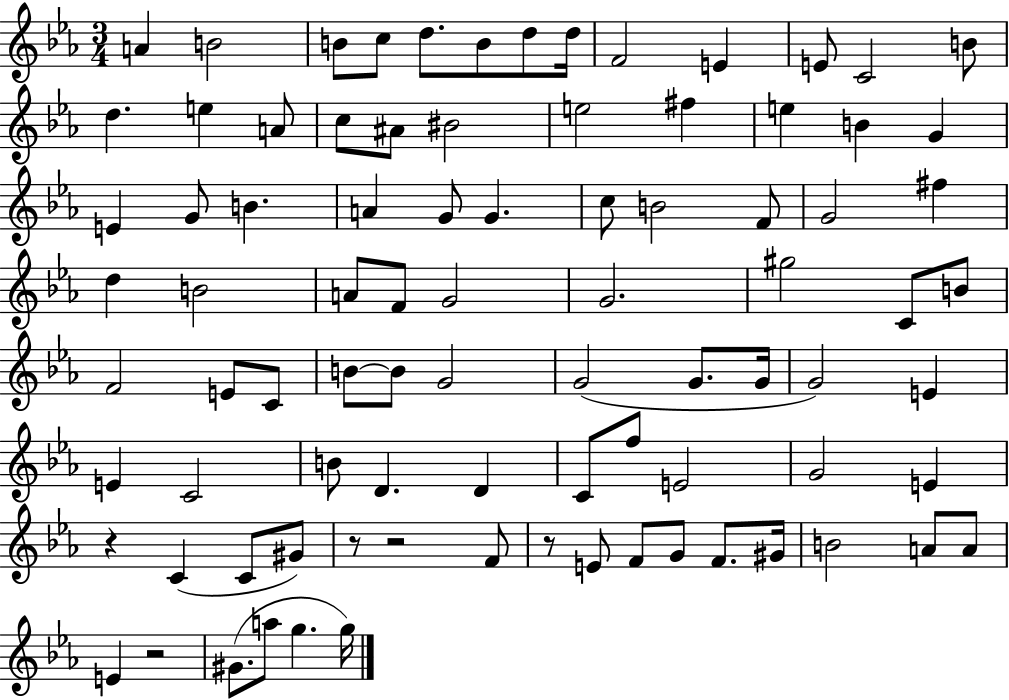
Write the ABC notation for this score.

X:1
T:
M:3/4
L:1/8
K:Eb
=A2 =B4 | =B c d3/2 =B d d/2 | F4 =E2 | =E C4 =B |
d3 =e2 =A | c ^A ^B4 | =e4 ^f2 | =e2 =B2 G2 |
=E2 G =B3 | =A2 G G3 | c =B4 F | G4 ^f2 |
d2 =B4 | =A F G4 | G6 | ^g4 C =B |
F4 =E C | =B- =B G4 | (G4 G3/2 G/2 | G4) =E2 |
=E2 C4 | =B D3 D2 | C f =E4 | G4 =E2 |
z2 (C2 C ^G) | z z4 F | z =E F G F3/2 ^G/2 | =B4 =A =A |
=E2 z4 | (^G3/2 =a =g3 =g/2) |]